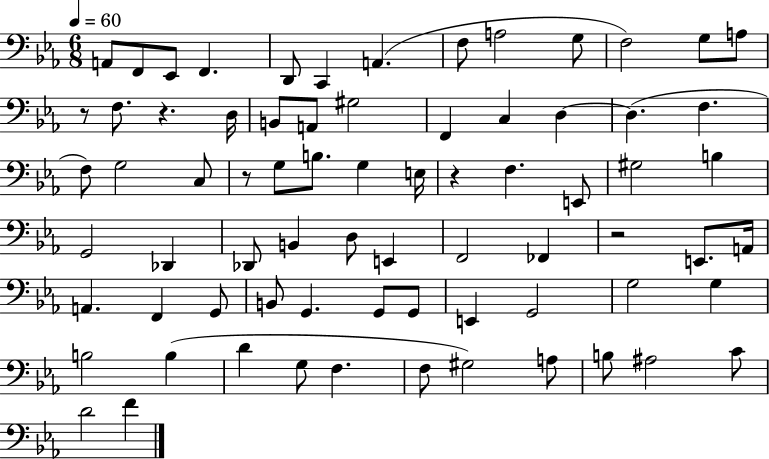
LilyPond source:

{
  \clef bass
  \numericTimeSignature
  \time 6/8
  \key ees \major
  \tempo 4 = 60
  a,8 f,8 ees,8 f,4. | d,8 c,4 a,4.( | f8 a2 g8 | f2) g8 a8 | \break r8 f8. r4. d16 | b,8 a,8 gis2 | f,4 c4 d4~ | d4.( f4. | \break f8) g2 c8 | r8 g8 b8. g4 e16 | r4 f4. e,8 | gis2 b4 | \break g,2 des,4 | des,8 b,4 d8 e,4 | f,2 fes,4 | r2 e,8. a,16 | \break a,4. f,4 g,8 | b,8 g,4. g,8 g,8 | e,4 g,2 | g2 g4 | \break b2 b4( | d'4 g8 f4. | f8 gis2) a8 | b8 ais2 c'8 | \break d'2 f'4 | \bar "|."
}